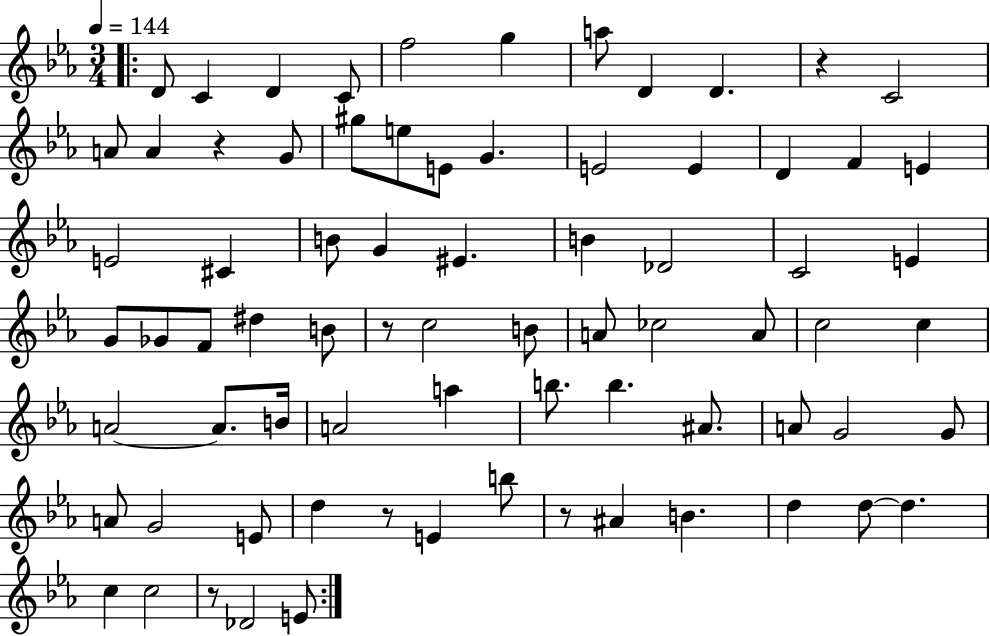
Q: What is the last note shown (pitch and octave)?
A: E4